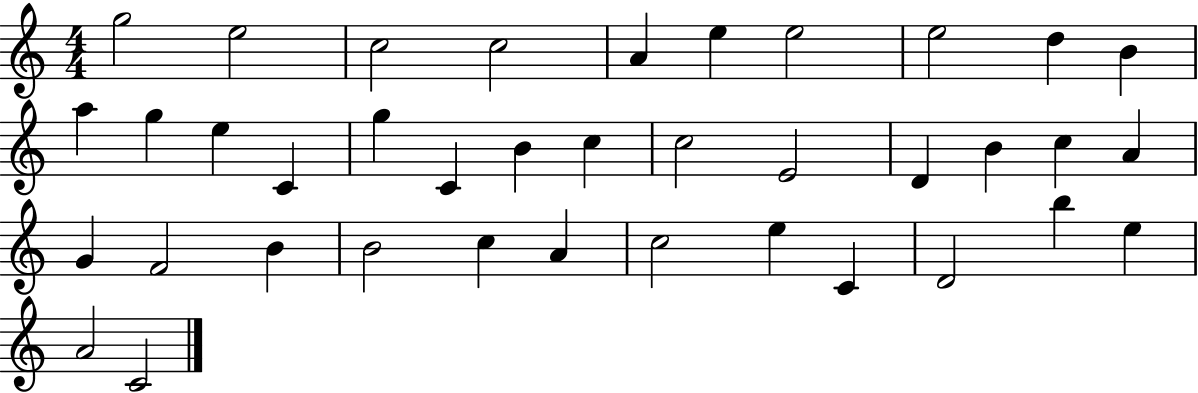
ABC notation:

X:1
T:
M:4/4
L:1/8
K:C
g4 e4 | c4 c4 | A2 e2 e4 | e4 d2 B2 |
a2 g2 e2 C2 | g2 C2 B2 c2 | c4 E4 | D2 B2 c2 A2 |
G2 F4 B2 | B4 c2 A2 | c4 e2 C2 | D4 b2 e2 |
A4 C4 |]